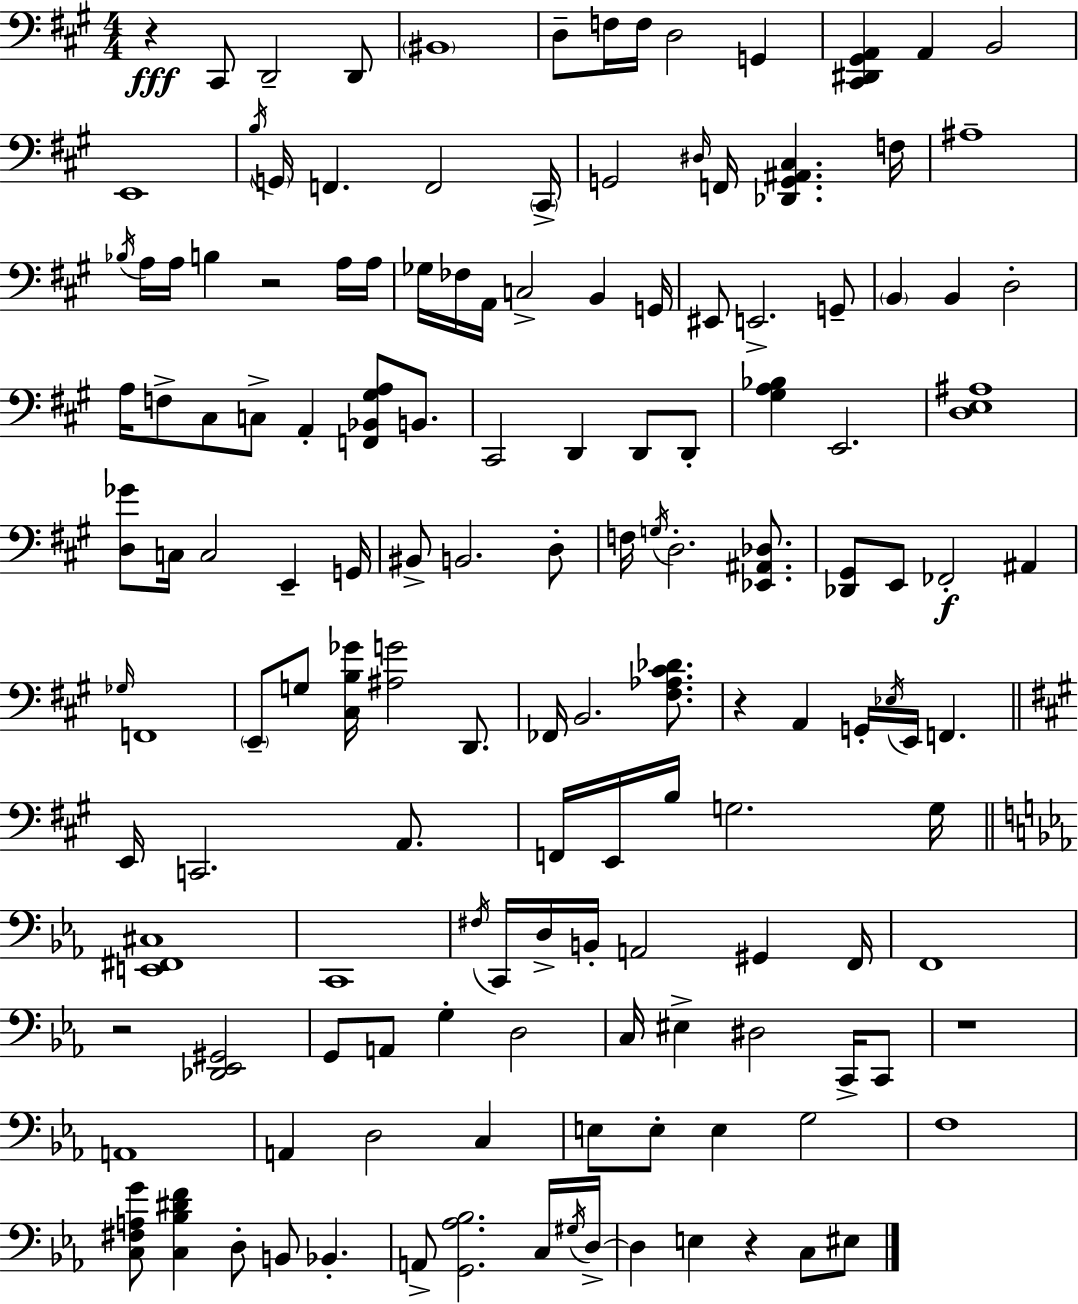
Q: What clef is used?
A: bass